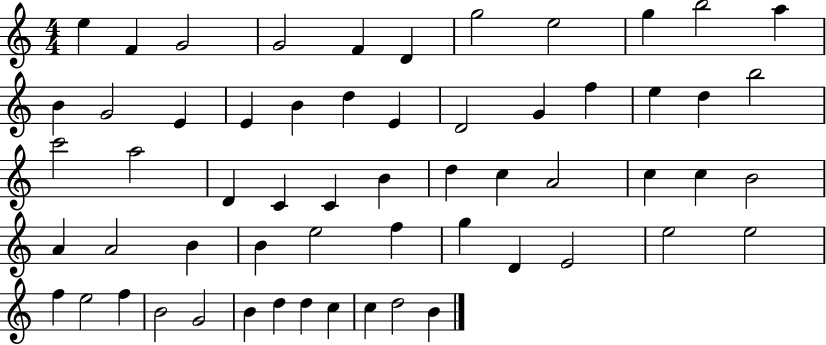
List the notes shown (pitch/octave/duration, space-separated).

E5/q F4/q G4/h G4/h F4/q D4/q G5/h E5/h G5/q B5/h A5/q B4/q G4/h E4/q E4/q B4/q D5/q E4/q D4/h G4/q F5/q E5/q D5/q B5/h C6/h A5/h D4/q C4/q C4/q B4/q D5/q C5/q A4/h C5/q C5/q B4/h A4/q A4/h B4/q B4/q E5/h F5/q G5/q D4/q E4/h E5/h E5/h F5/q E5/h F5/q B4/h G4/h B4/q D5/q D5/q C5/q C5/q D5/h B4/q